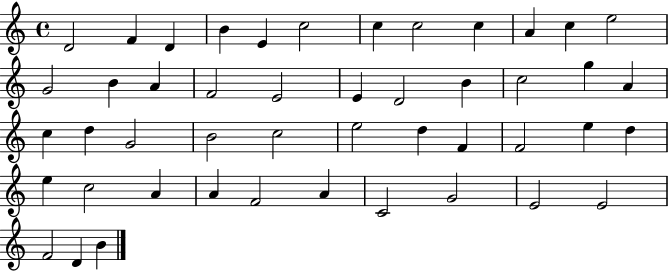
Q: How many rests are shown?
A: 0